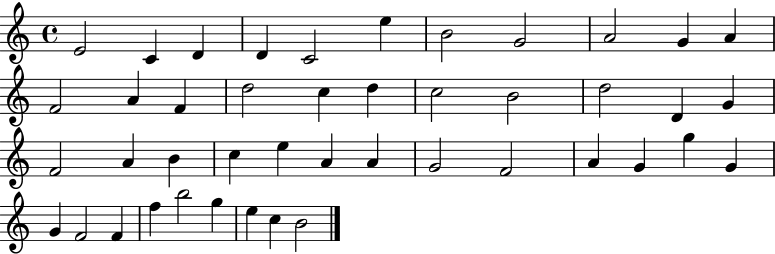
{
  \clef treble
  \time 4/4
  \defaultTimeSignature
  \key c \major
  e'2 c'4 d'4 | d'4 c'2 e''4 | b'2 g'2 | a'2 g'4 a'4 | \break f'2 a'4 f'4 | d''2 c''4 d''4 | c''2 b'2 | d''2 d'4 g'4 | \break f'2 a'4 b'4 | c''4 e''4 a'4 a'4 | g'2 f'2 | a'4 g'4 g''4 g'4 | \break g'4 f'2 f'4 | f''4 b''2 g''4 | e''4 c''4 b'2 | \bar "|."
}